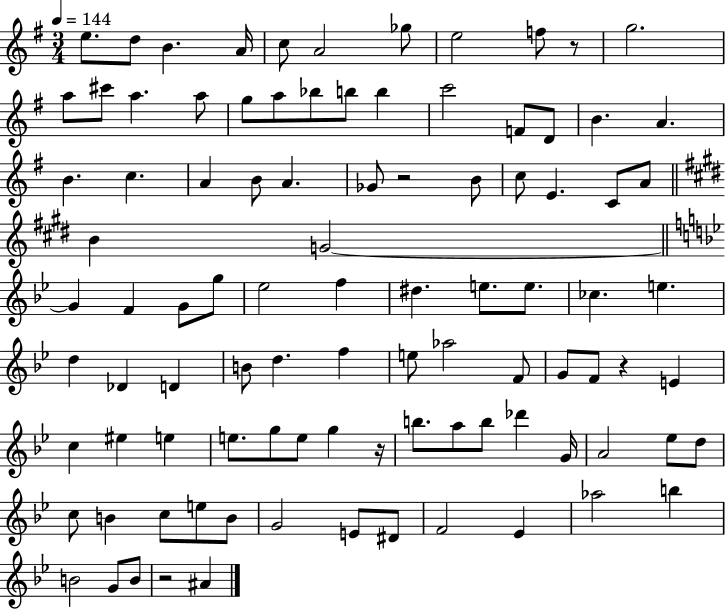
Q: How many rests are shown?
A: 5